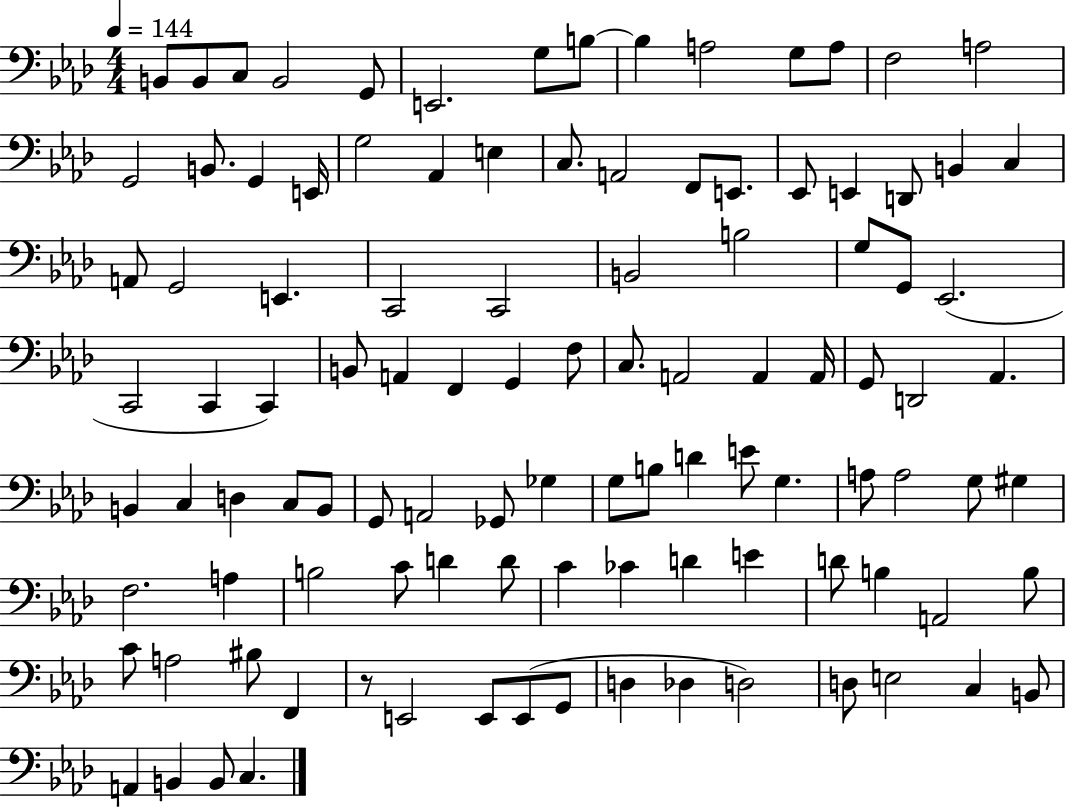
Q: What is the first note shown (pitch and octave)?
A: B2